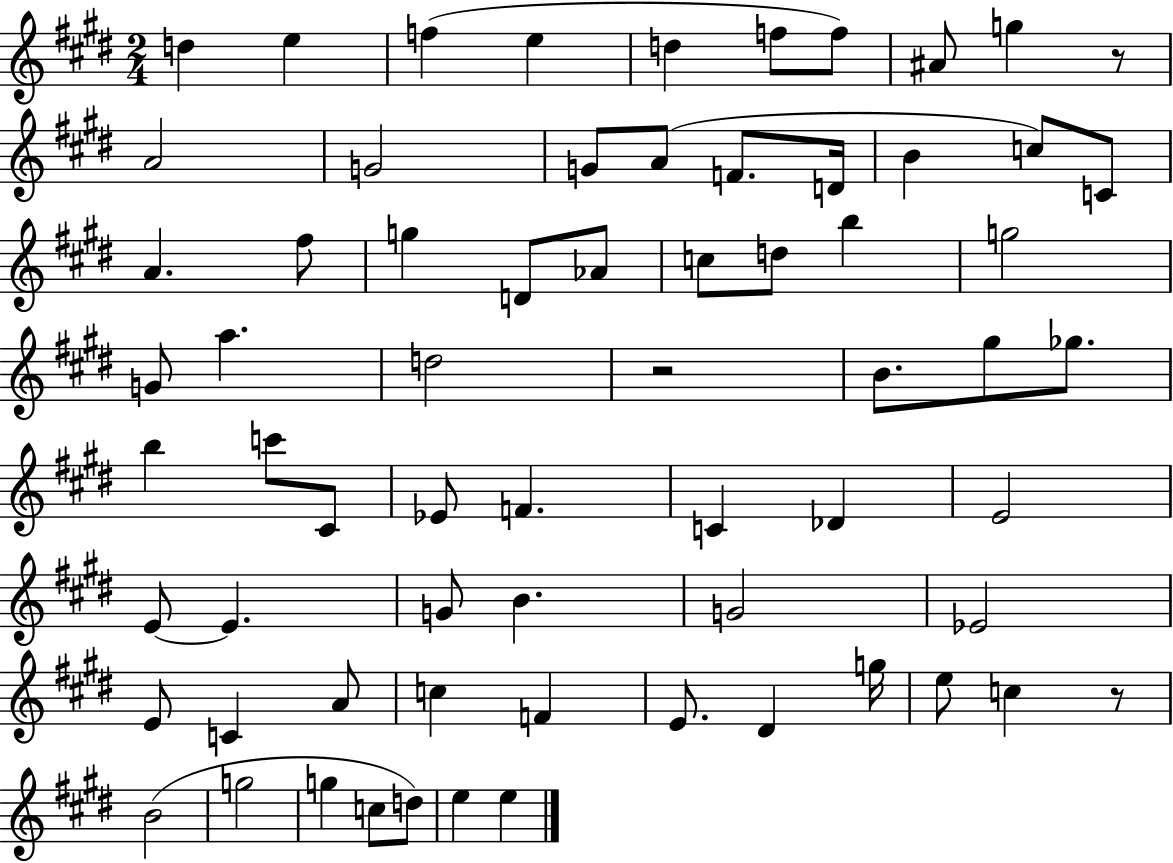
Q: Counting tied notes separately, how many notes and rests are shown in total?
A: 67